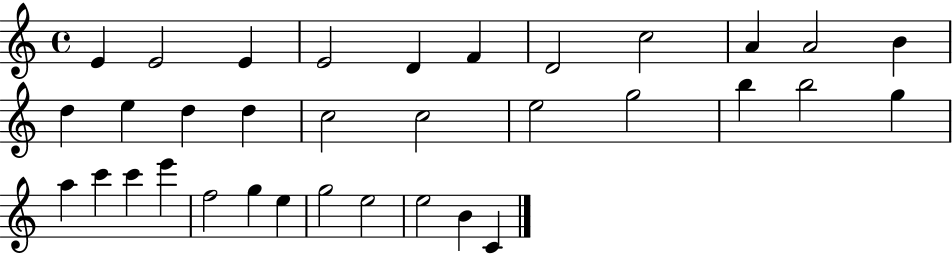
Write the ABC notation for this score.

X:1
T:
M:C
L:1/8
K:C
E2 E4 E2 | E4 D2 F2 | D4 c4 | A2 A4 B2 |
d2 e2 d2 d2 | c4 c4 | e4 g4 | b2 b4 g2 |
a2 c'2 c'2 e'2 | f4 g2 e2 | g4 e4 | e4 B2 C2 |]